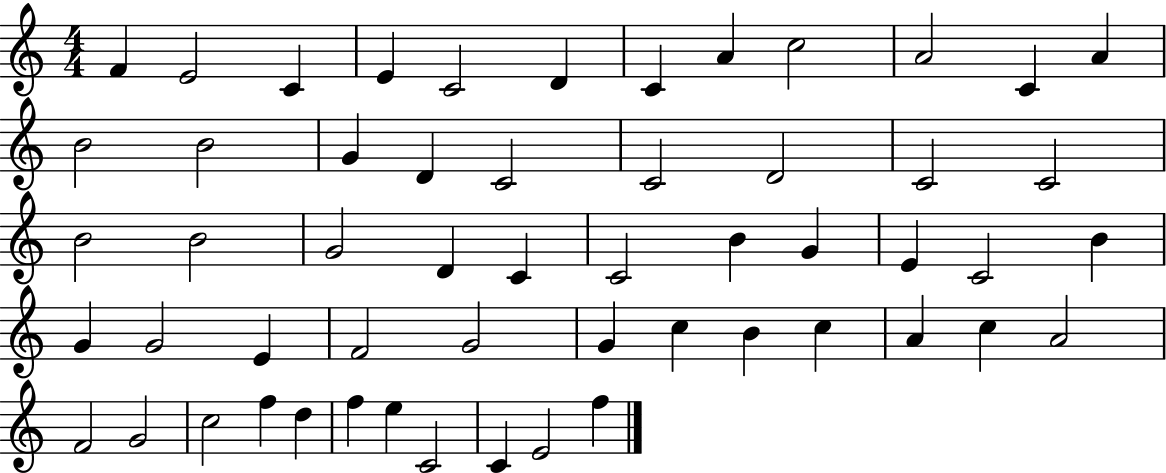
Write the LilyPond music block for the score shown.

{
  \clef treble
  \numericTimeSignature
  \time 4/4
  \key c \major
  f'4 e'2 c'4 | e'4 c'2 d'4 | c'4 a'4 c''2 | a'2 c'4 a'4 | \break b'2 b'2 | g'4 d'4 c'2 | c'2 d'2 | c'2 c'2 | \break b'2 b'2 | g'2 d'4 c'4 | c'2 b'4 g'4 | e'4 c'2 b'4 | \break g'4 g'2 e'4 | f'2 g'2 | g'4 c''4 b'4 c''4 | a'4 c''4 a'2 | \break f'2 g'2 | c''2 f''4 d''4 | f''4 e''4 c'2 | c'4 e'2 f''4 | \break \bar "|."
}